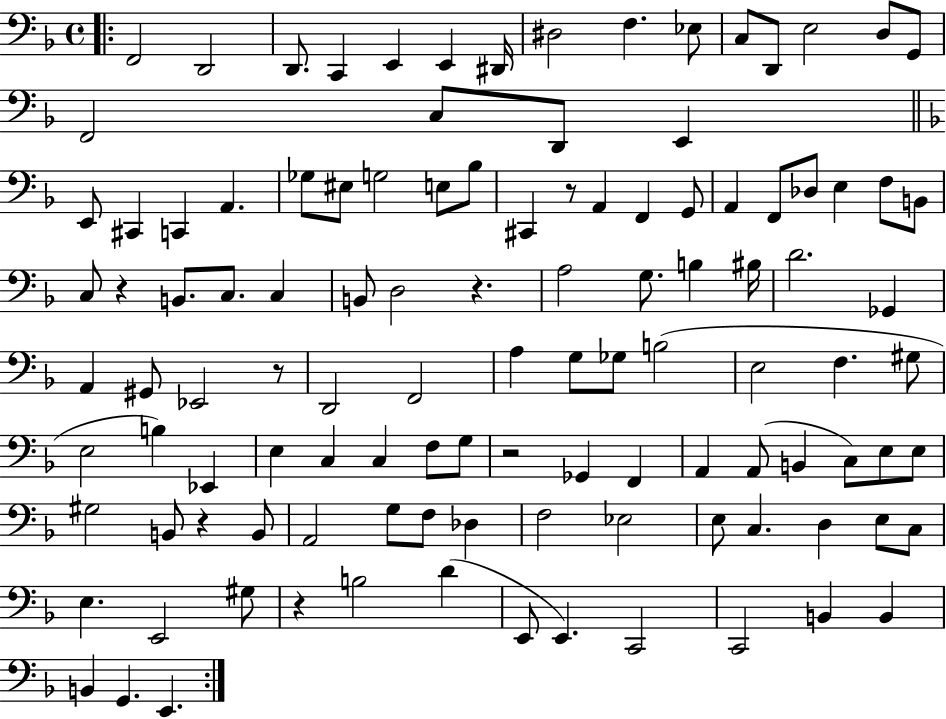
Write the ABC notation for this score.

X:1
T:
M:C
L:1/8
K:F clef=bass
|: F,,4 D,,4 | D,,3/2 C,,2 E,,2 E,,2 ^D,,/2 | ^D,4 F,3 _E, | C, D,, E,4 D, G,, |
F,,4 C, D,, E,,2 ||
K:Dm clef=bass
E,, ^C,,2 =C,,2 A,,3 | _G, ^E, =G,4 =E, B, | ^C,,2 z A,,2 F,,2 G,, | A,,2 F,, _D, E,2 F, =B,, |
C, z2 =B,,3/2 C,3/2 C,2 | =B,, D,4 z3 | A,4 G,3/2 =B,2 ^B,/2 | D6 _G,,2 |
A,,2 ^G,, _E,,4 z | D,,4 F,,4 | A,2 G, _G, (=B,4 | E,4 F,3 ^G, |
E,4 =B,2) _E,,2 | E,2 C,2 C,2 F, G, | z4 _G,,2 F,,2 | A,,2 (A,, =B,,2 C,) E, E, |
^G,4 =B,, z2 =B,, | A,,4 G, F, _D,2 | F,4 _E,4 | E, C,3 D,2 E, C, |
E,3 E,,4 ^G, | z2 =B,4 (D2 | E,, E,,3) C,,4 | C,,4 =B,,2 =B,,2 |
=B,,2 G,,3 E,,3 :|